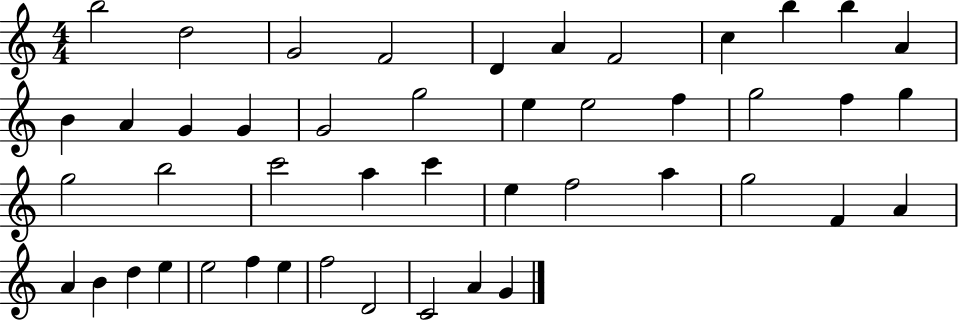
B5/h D5/h G4/h F4/h D4/q A4/q F4/h C5/q B5/q B5/q A4/q B4/q A4/q G4/q G4/q G4/h G5/h E5/q E5/h F5/q G5/h F5/q G5/q G5/h B5/h C6/h A5/q C6/q E5/q F5/h A5/q G5/h F4/q A4/q A4/q B4/q D5/q E5/q E5/h F5/q E5/q F5/h D4/h C4/h A4/q G4/q